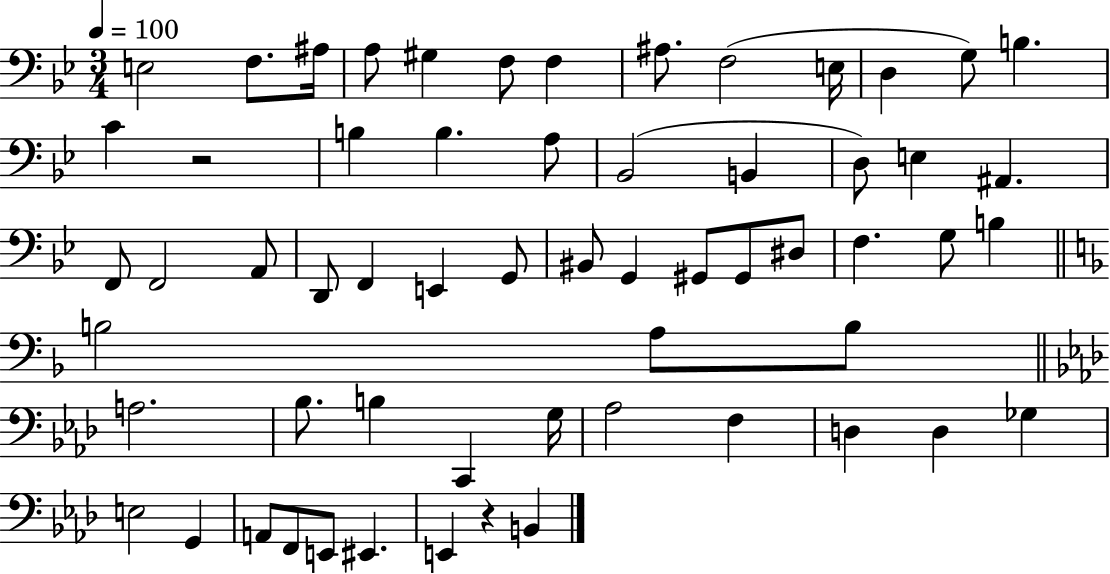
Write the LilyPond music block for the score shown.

{
  \clef bass
  \numericTimeSignature
  \time 3/4
  \key bes \major
  \tempo 4 = 100
  e2 f8. ais16 | a8 gis4 f8 f4 | ais8. f2( e16 | d4 g8) b4. | \break c'4 r2 | b4 b4. a8 | bes,2( b,4 | d8) e4 ais,4. | \break f,8 f,2 a,8 | d,8 f,4 e,4 g,8 | bis,8 g,4 gis,8 gis,8 dis8 | f4. g8 b4 | \break \bar "||" \break \key d \minor b2 a8 b8 | \bar "||" \break \key aes \major a2. | bes8. b4 c,4 g16 | aes2 f4 | d4 d4 ges4 | \break e2 g,4 | a,8 f,8 e,8 eis,4. | e,4 r4 b,4 | \bar "|."
}